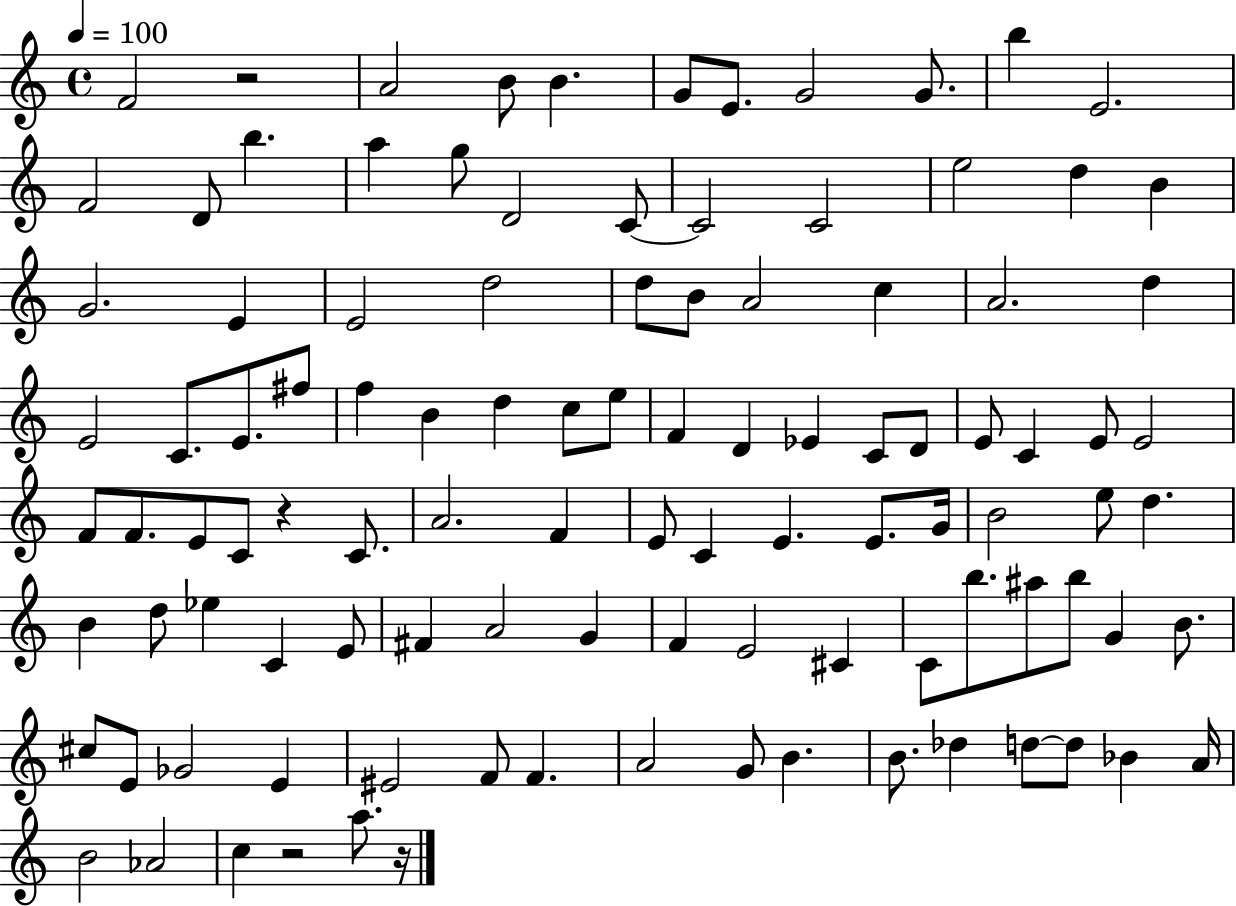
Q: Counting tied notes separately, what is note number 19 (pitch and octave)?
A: C4